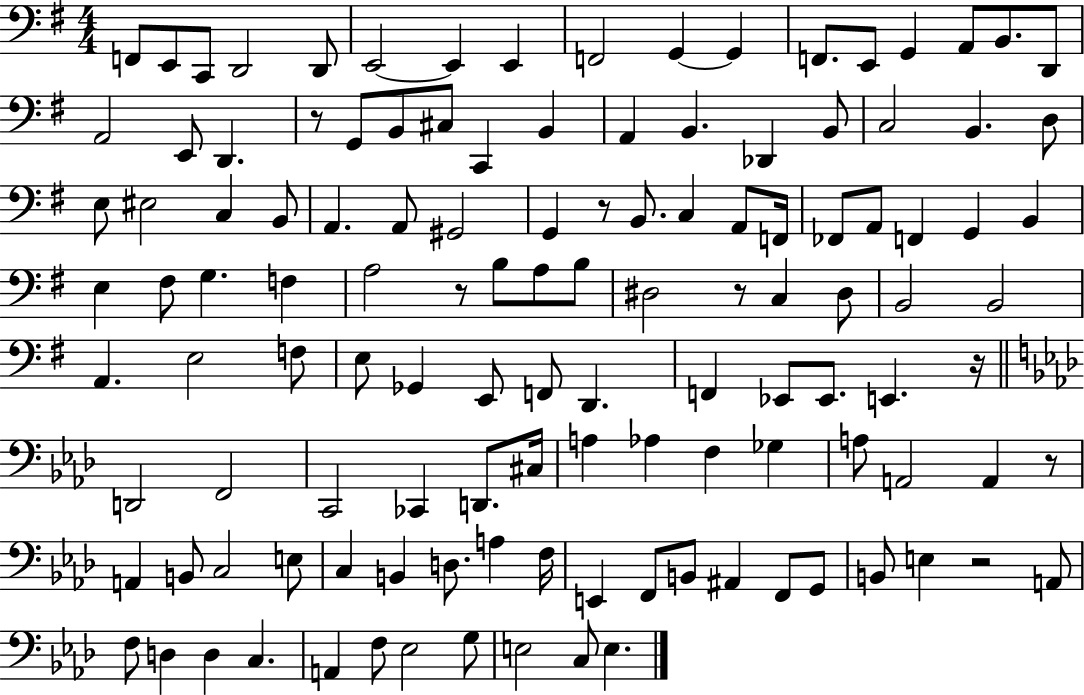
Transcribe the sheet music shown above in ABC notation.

X:1
T:
M:4/4
L:1/8
K:G clef=bass
=F,, E,, C,, D,,4 D,, | E,,4- E,,2 E,,2 | =F,,4 G,,2- G,,2 | =F,,3/2 E,, G,,2 A,, B,,3/2 D,, |
A,,4 E,, D,,3 | z G,, B,, ^C, =C,,2 B,,2 | A,,2 B,,3 _D,,2 B,, | C,4 B,,3 D, |
E, ^E,4 C,2 B,, | A,,3 A,, ^G,,4 | G,,2 z B,,3/2 C,2 A,, =F,,/2 | _F,, A,, =F,,2 G,,2 B,,2 |
E,2 F, G,3 =F,2 | A,4 z B, A, B, | ^D,4 z C,2 ^D, | B,,4 B,,4 |
A,,3 E,4 =F, | E, _G,,2 E,, =F,, D,,3 | =F,,2 _E,, _E,,3/2 =E,,3 z/2 ||
K:Fm clef=bass
=D,,4 F,,4 | C,,4 _C,,2 =D,,3/2 ^C,/2 | =A,2 _A,2 F,2 _G,2 | =A, =A,,4 =A,,2 z |
=A,,2 =B,, C,4 =E, | C,2 =B,,2 =D,3/2 =A,2 F,/2 | =E,,2 F,, =B,, ^A,,2 F,, G,, | =B,, =E,2 z4 =A,, |
F, =D,2 =D,2 C,3 | =A,,2 F, E,4 G, | =E,4 C, =E,3 |]